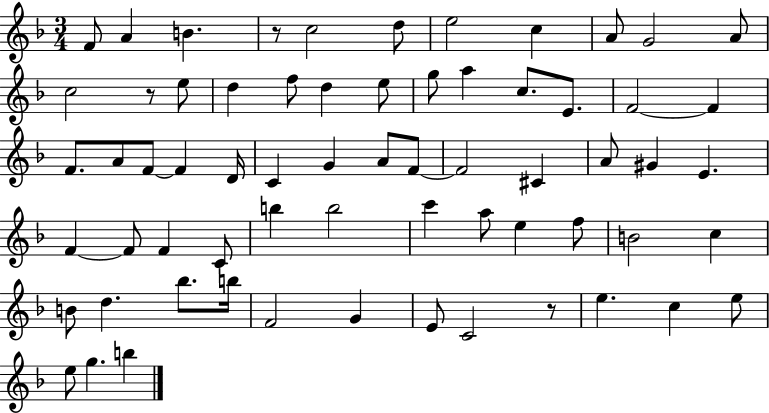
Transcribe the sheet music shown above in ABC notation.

X:1
T:
M:3/4
L:1/8
K:F
F A2 =B3 | z c4 d | e4 c2 | A G4 A |
c4 z e | d2 f d2 e | g a2 c3/2 E3/2 | F4- F2 |
F3/2 A F- F2 D/2 | C2 G2 A F- | F4 ^C2 | A ^G2 E3 |
F2- F F2 C | =b2 =b4 | c'2 a e2 f | =B4 c2 |
=B d3 _b3/2 =b/2 | F4 G2 | E C4 z | e3 c2 e |
e g3 =b2 |]